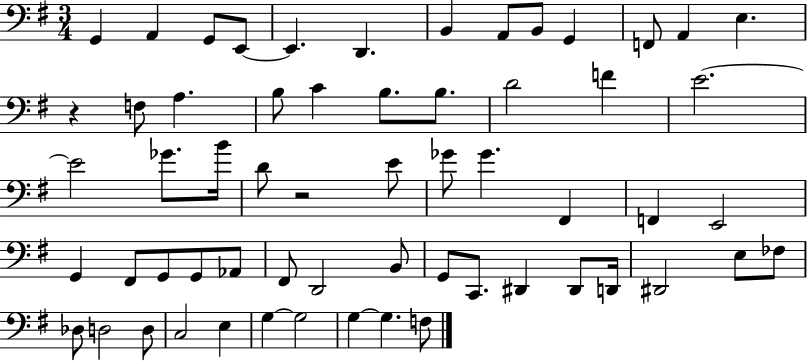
G2/q A2/q G2/e E2/e E2/q. D2/q. B2/q A2/e B2/e G2/q F2/e A2/q E3/q. R/q F3/e A3/q. B3/e C4/q B3/e. B3/e. D4/h F4/q E4/h. E4/h Gb4/e. B4/s D4/e R/h E4/e Gb4/e Gb4/q. F#2/q F2/q E2/h G2/q F#2/e G2/e G2/e Ab2/e F#2/e D2/h B2/e G2/e C2/e. D#2/q D#2/e D2/s D#2/h E3/e Fb3/e Db3/e D3/h D3/e C3/h E3/q G3/q G3/h G3/q G3/q. F3/e